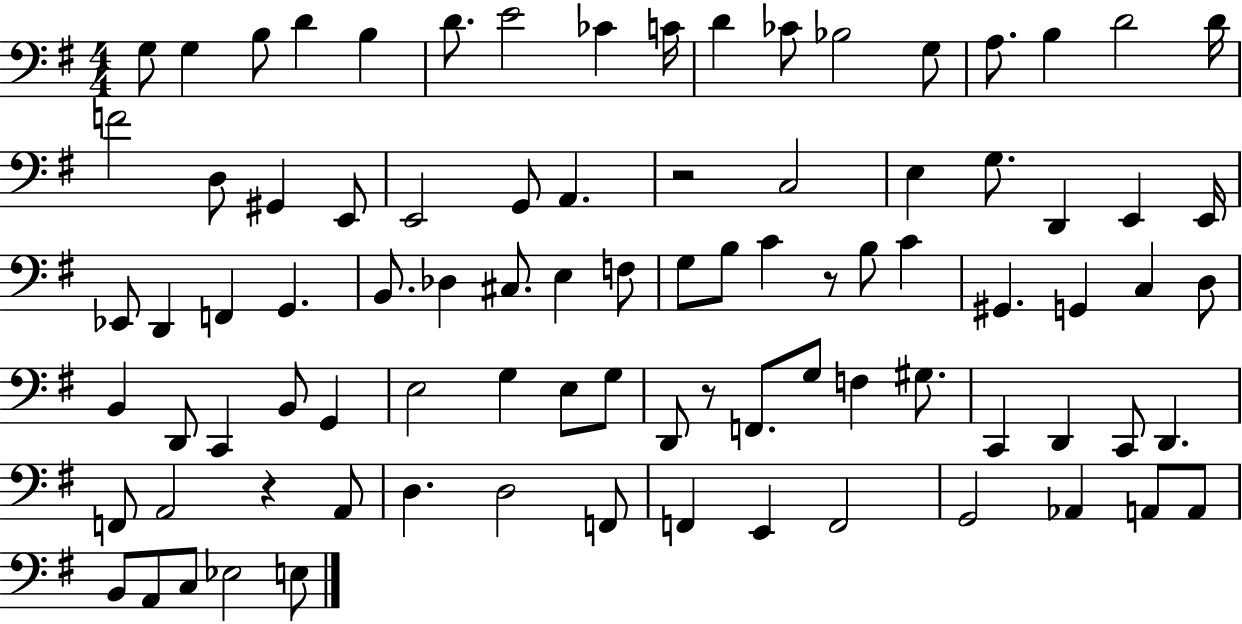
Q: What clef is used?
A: bass